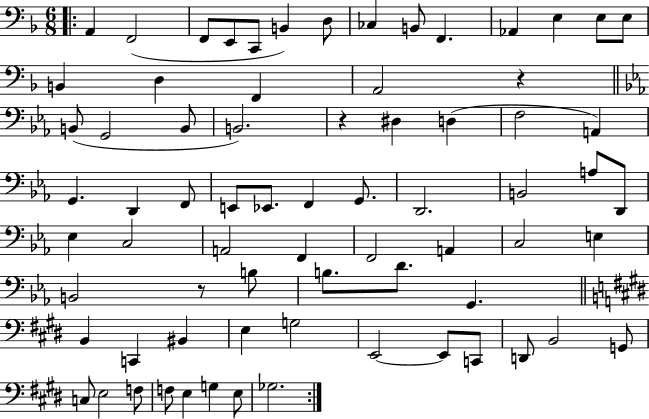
X:1
T:
M:6/8
L:1/8
K:F clef=bass
|: A,,2 (F,,4 | F,, E,, C,, =B,,2) D, | _C,2 =B,, F,,3 | _A,,2 E,2 E, E, |
=B,,2 D,2 F,,2 | A,,4 z2 ||
K:Eb clef=bass
(=B,, G,,4 =B,, | =B,,6) | z2 ^D,2 (=D,2 | F,4 =A,,2) |
G,,3 D,,2 F,, | =E,, _E,,3/2 F,,2 G,,3/2 | D,,6 | =B,,4 =A, D,, |
E,2 C,4 | =A,,4 F,,2 | F,,4 =A,,2 | C,4 =E,2 |
=B,,4 z =B, | =B,3/2 D3/2 G,,3 ||
K:E clef=bass
B,,2 =C,,2 ^B,,2 | E,2 =G,4 | E,,4- E,, =C,, | =D,, B,,4 =G,, |
=C, E,4 =F, | =F, E,2 =G,2 E, | _G,6 :|